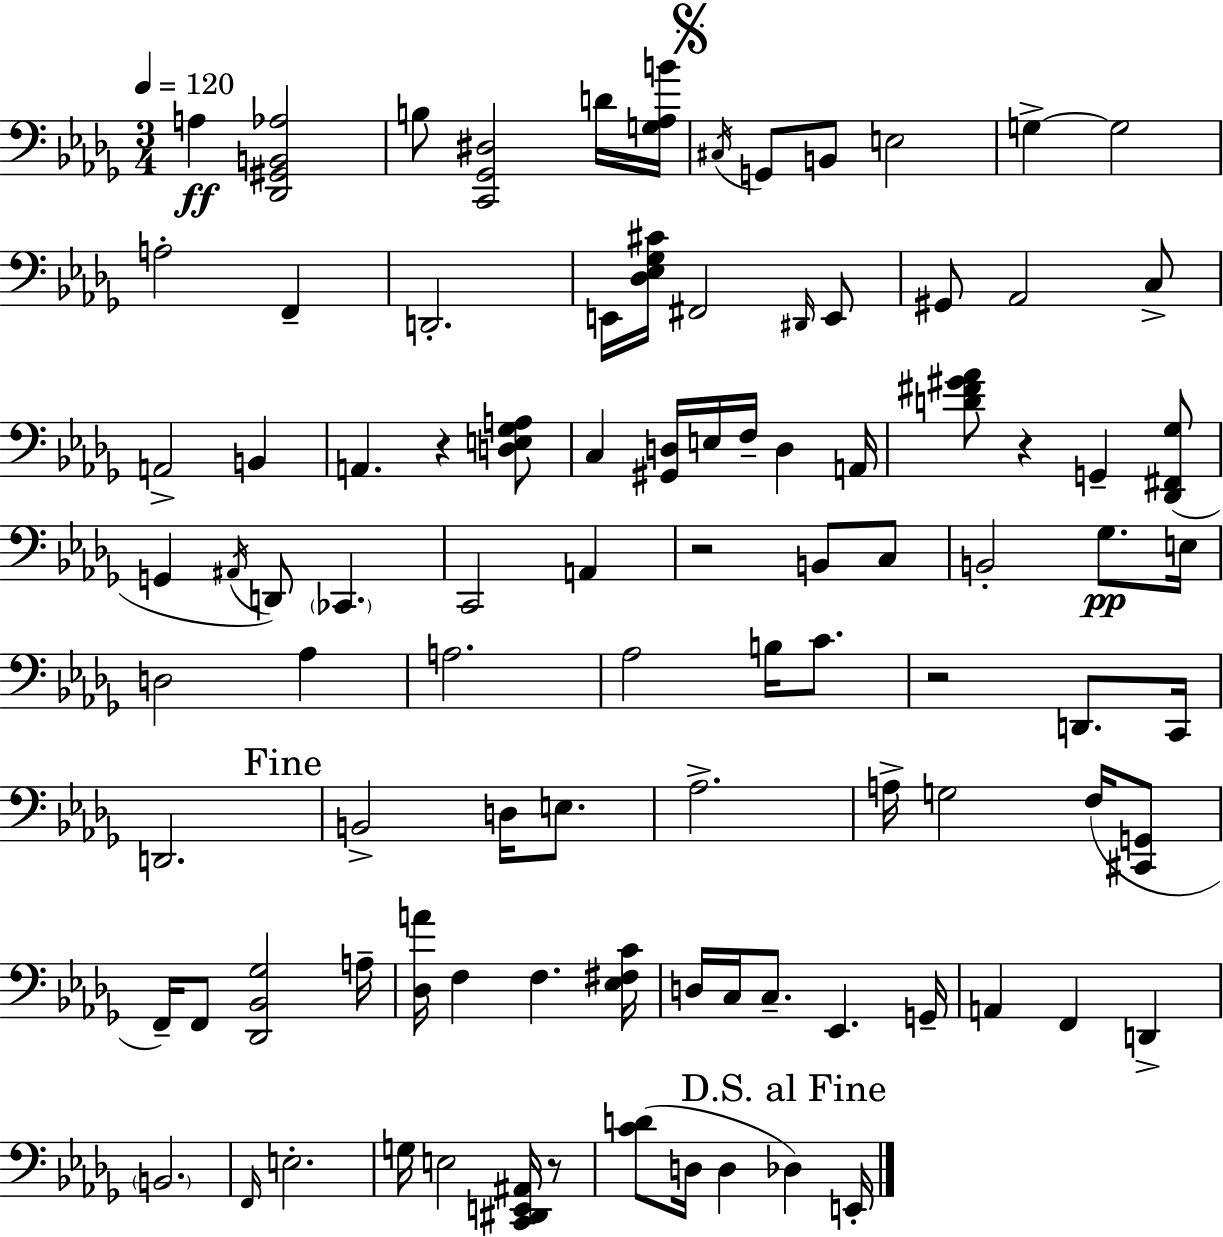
A3/q [Db2,G#2,B2,Ab3]/h B3/e [C2,Gb2,D#3]/h D4/s [G3,Ab3,B4]/s {C#3/s} G2/e B2/e E3/h G3/q G3/h A3/h F2/q D2/h. E2/s [Db3,Eb3,Gb3,C#4]/s F#2/h {D#2/s} E2/e G#2/e Ab2/h C3/e A2/h B2/q A2/q. R/q [D3,E3,Gb3,A3]/e C3/q [G#2,D3]/s E3/s F3/s D3/q A2/s [D4,F#4,G#4,Ab4]/e R/q G2/q [Db2,F#2,Gb3]/e G2/q {A#2/s} D2/e Cb2/q. C2/h A2/q R/h B2/e C3/e B2/h Gb3/e. E3/s D3/h Ab3/q A3/h. Ab3/h B3/s C4/e. R/h D2/e. C2/s D2/h. B2/h D3/s E3/e. Ab3/h. A3/s G3/h F3/s [C#2,G2]/e F2/s F2/e [Db2,Bb2,Gb3]/h A3/s [Db3,A4]/s F3/q F3/q. [Eb3,F#3,C4]/s D3/s C3/s C3/e. Eb2/q. G2/s A2/q F2/q D2/q B2/h. {F2/s} E3/h. G3/s E3/h [C2,D#2,E2,A#2]/s R/e [C4,D4]/e D3/s D3/q Db3/q E2/s